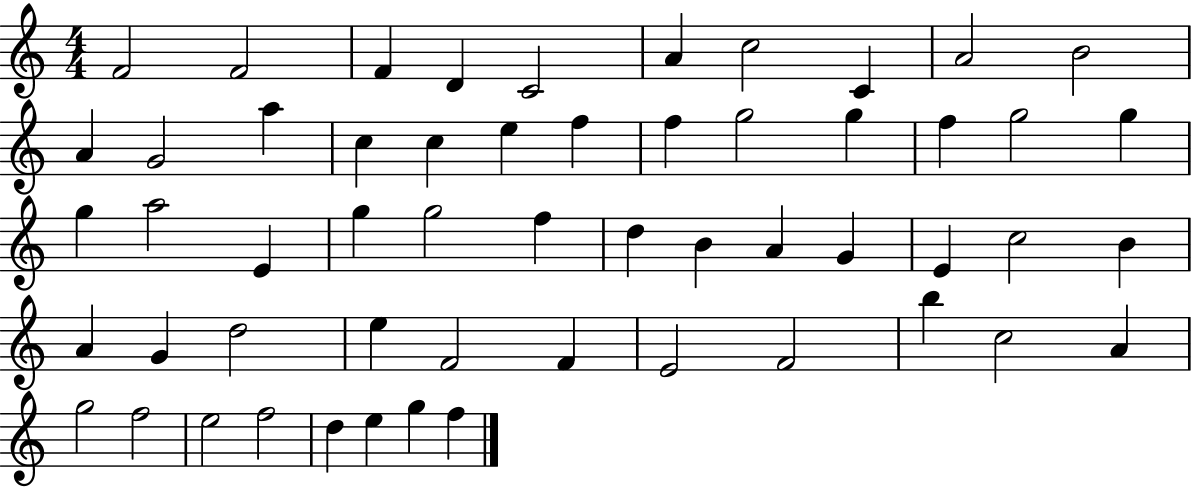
X:1
T:
M:4/4
L:1/8
K:C
F4 F4 | F2 D2 C4 | A2 c4 C2 | A4 B4 |
A2 G4 a2 | c2 c2 e2 f2 | f2 g4 g2 | f2 g4 g2 |
g2 a4 E2 | g2 g4 f2 | d2 B2 A2 G2 | E2 c4 B2 |
A2 G2 d4 | e2 F4 F2 | E4 F4 | b2 c4 A2 |
g4 f4 | e4 f4 | d2 e2 g2 f2 |]